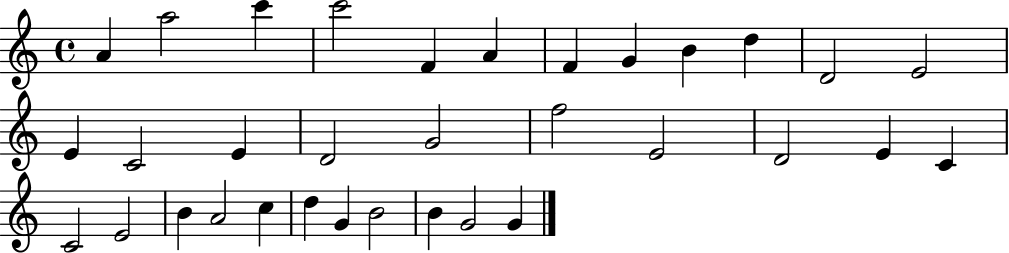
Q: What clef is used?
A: treble